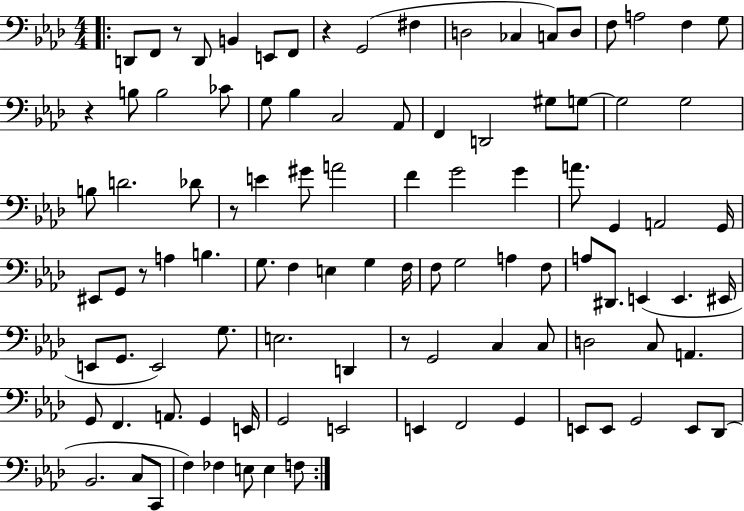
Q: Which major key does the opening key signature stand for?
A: Ab major